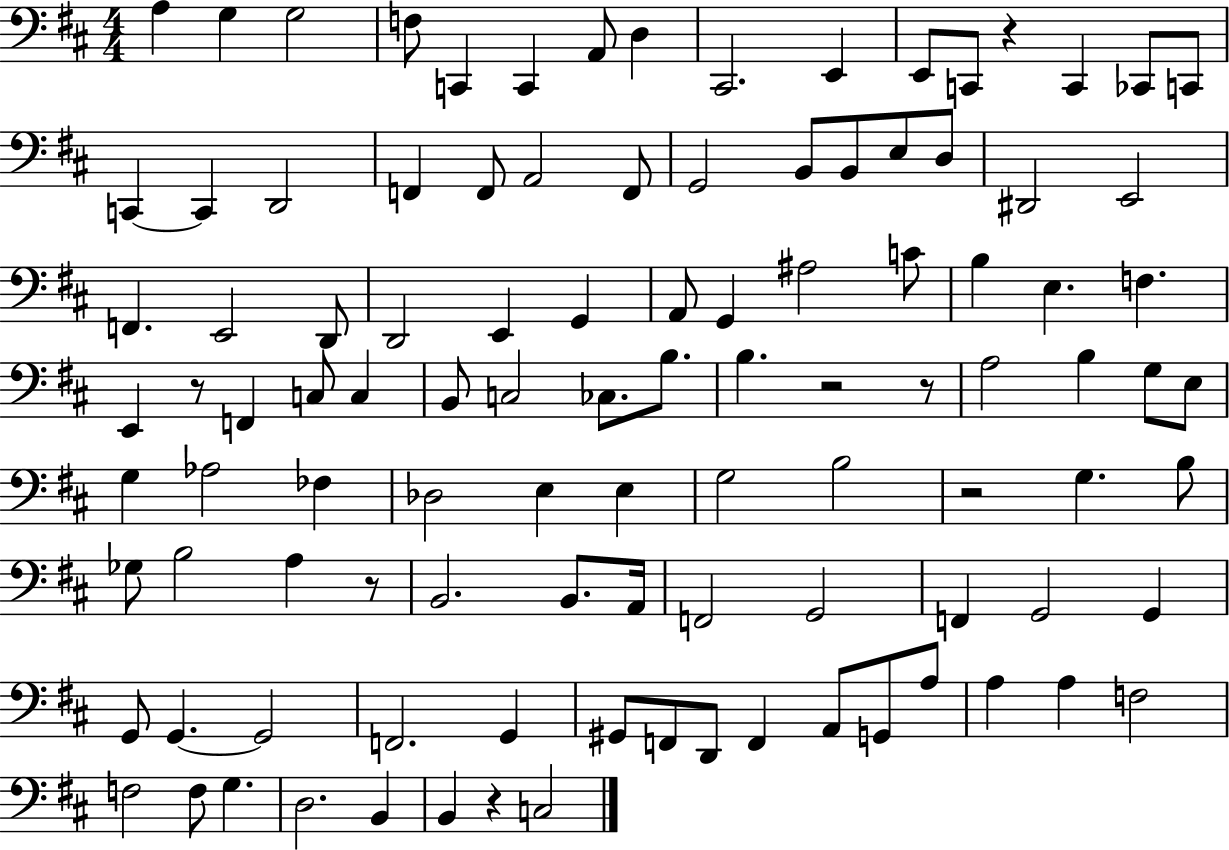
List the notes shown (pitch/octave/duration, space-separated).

A3/q G3/q G3/h F3/e C2/q C2/q A2/e D3/q C#2/h. E2/q E2/e C2/e R/q C2/q Cb2/e C2/e C2/q C2/q D2/h F2/q F2/e A2/h F2/e G2/h B2/e B2/e E3/e D3/e D#2/h E2/h F2/q. E2/h D2/e D2/h E2/q G2/q A2/e G2/q A#3/h C4/e B3/q E3/q. F3/q. E2/q R/e F2/q C3/e C3/q B2/e C3/h Cb3/e. B3/e. B3/q. R/h R/e A3/h B3/q G3/e E3/e G3/q Ab3/h Fb3/q Db3/h E3/q E3/q G3/h B3/h R/h G3/q. B3/e Gb3/e B3/h A3/q R/e B2/h. B2/e. A2/s F2/h G2/h F2/q G2/h G2/q G2/e G2/q. G2/h F2/h. G2/q G#2/e F2/e D2/e F2/q A2/e G2/e A3/e A3/q A3/q F3/h F3/h F3/e G3/q. D3/h. B2/q B2/q R/q C3/h